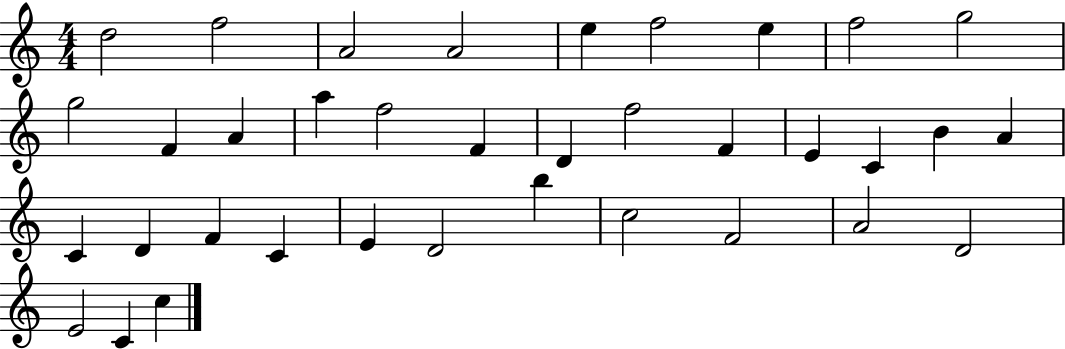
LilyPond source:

{
  \clef treble
  \numericTimeSignature
  \time 4/4
  \key c \major
  d''2 f''2 | a'2 a'2 | e''4 f''2 e''4 | f''2 g''2 | \break g''2 f'4 a'4 | a''4 f''2 f'4 | d'4 f''2 f'4 | e'4 c'4 b'4 a'4 | \break c'4 d'4 f'4 c'4 | e'4 d'2 b''4 | c''2 f'2 | a'2 d'2 | \break e'2 c'4 c''4 | \bar "|."
}